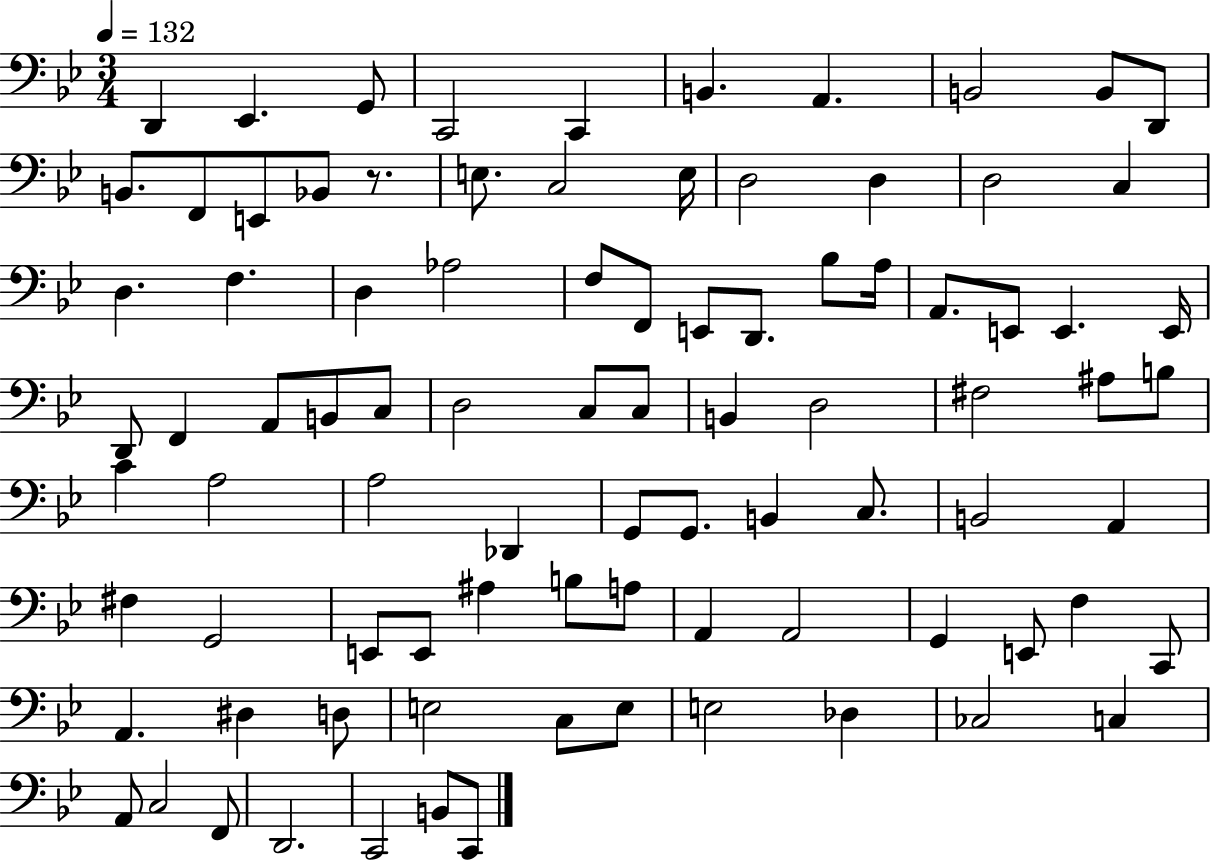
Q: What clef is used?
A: bass